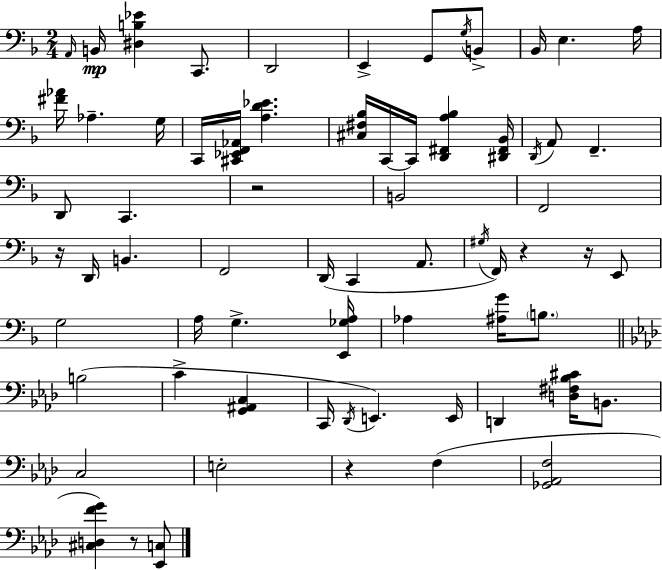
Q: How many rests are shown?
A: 6